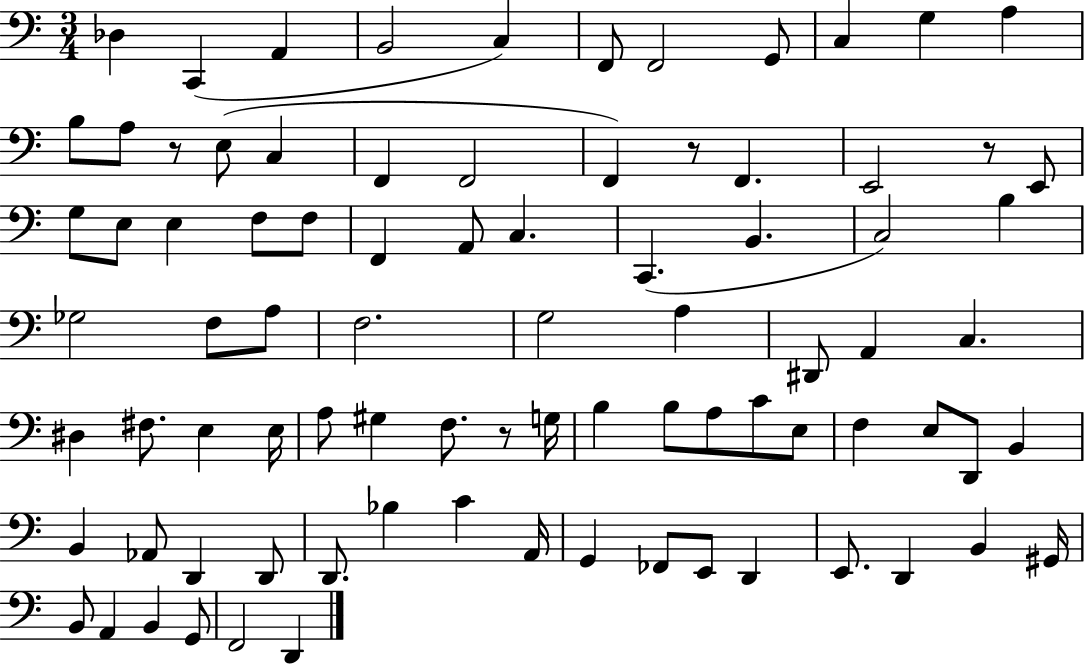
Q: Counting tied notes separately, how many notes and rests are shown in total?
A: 85